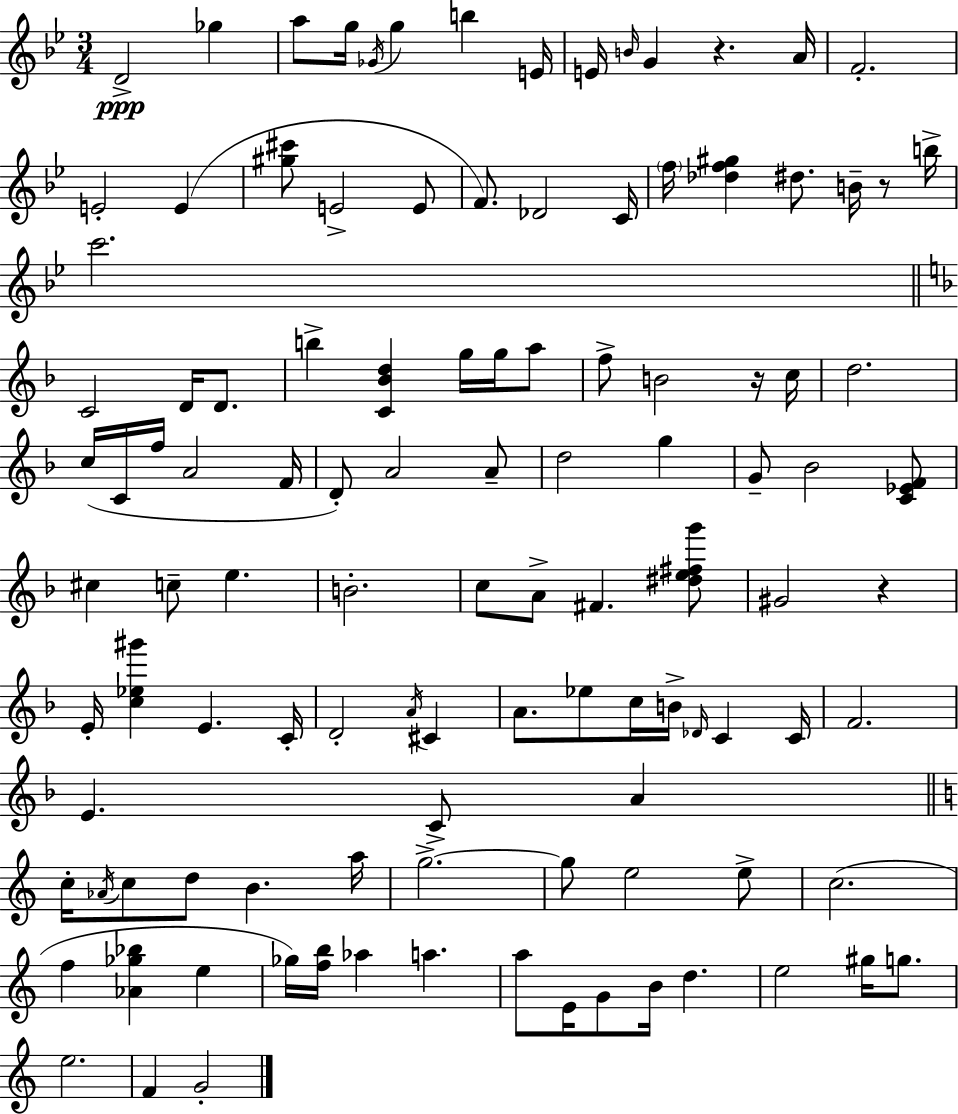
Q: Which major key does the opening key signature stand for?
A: Bb major